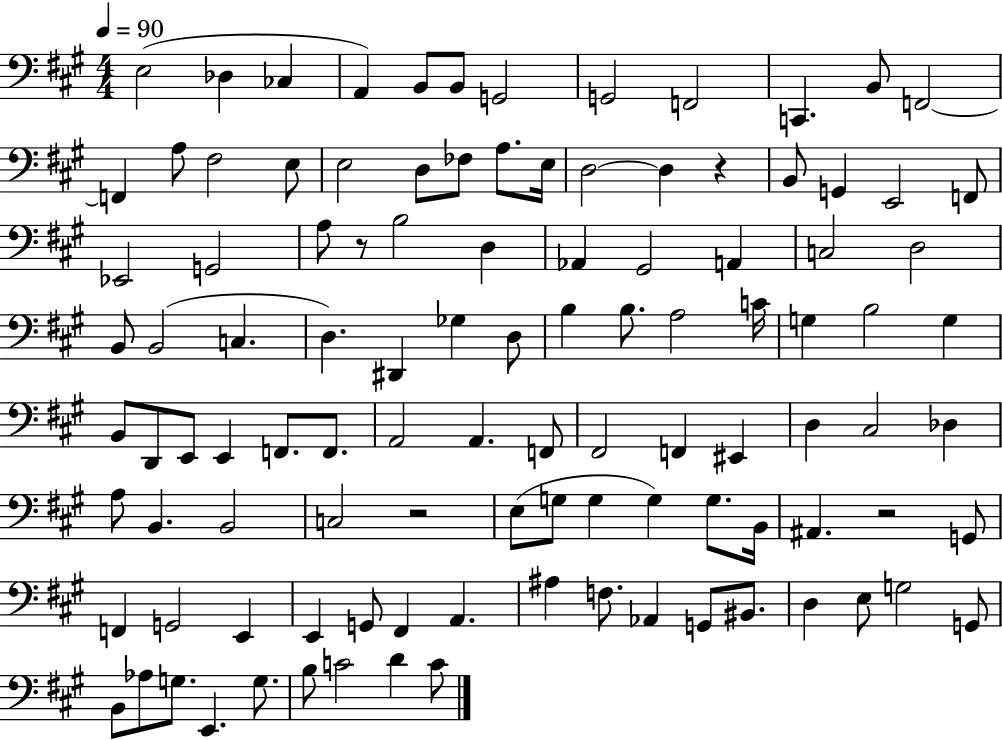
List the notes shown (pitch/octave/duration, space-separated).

E3/h Db3/q Cb3/q A2/q B2/e B2/e G2/h G2/h F2/h C2/q. B2/e F2/h F2/q A3/e F#3/h E3/e E3/h D3/e Fb3/e A3/e. E3/s D3/h D3/q R/q B2/e G2/q E2/h F2/e Eb2/h G2/h A3/e R/e B3/h D3/q Ab2/q G#2/h A2/q C3/h D3/h B2/e B2/h C3/q. D3/q. D#2/q Gb3/q D3/e B3/q B3/e. A3/h C4/s G3/q B3/h G3/q B2/e D2/e E2/e E2/q F2/e. F2/e. A2/h A2/q. F2/e F#2/h F2/q E#2/q D3/q C#3/h Db3/q A3/e B2/q. B2/h C3/h R/h E3/e G3/e G3/q G3/q G3/e. B2/s A#2/q. R/h G2/e F2/q G2/h E2/q E2/q G2/e F#2/q A2/q. A#3/q F3/e. Ab2/q G2/e B#2/e. D3/q E3/e G3/h G2/e B2/e Ab3/e G3/e. E2/q. G3/e. B3/e C4/h D4/q C4/e